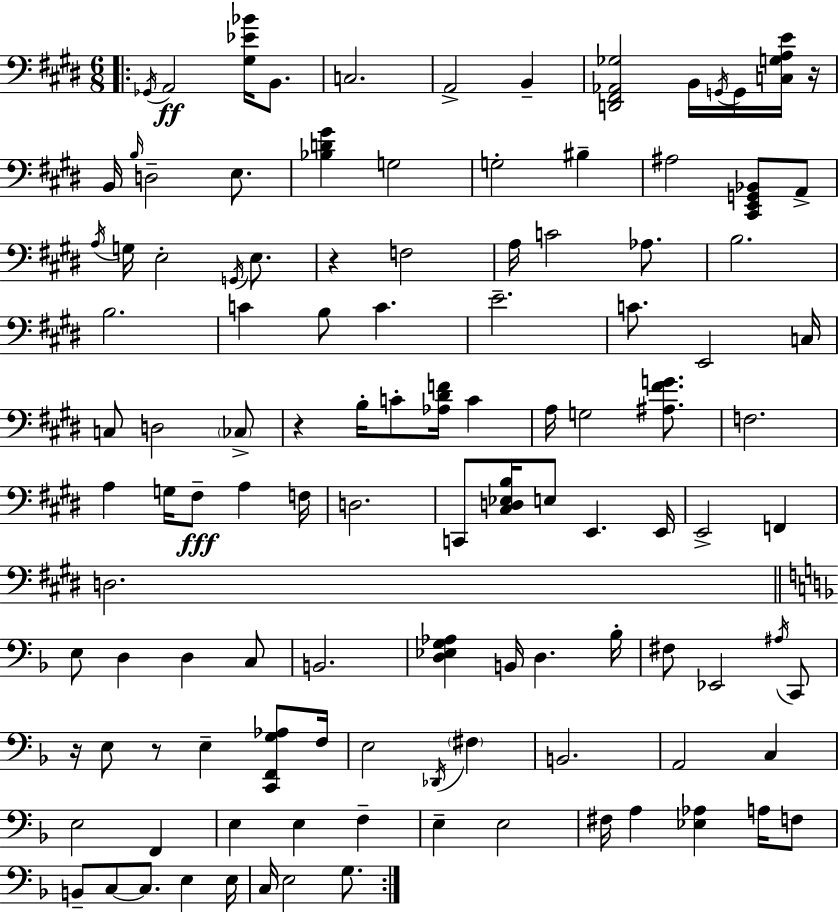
X:1
T:
M:6/8
L:1/8
K:E clef=bass
|: {/_G,,/2} !ff!A,,4 [^G,_E_B]/2 =B,,3/2 | =C,6 | !accent!A,,4 !tenuto!B,,2 | [=D,,F,,_A,,_G,]4 B,,/2 {/=G,,/2} =G,,/2 [=C,=G,=A,E]/2 z/2 |
B,,/2 {B,/2} !tenuto!=D,4 E,3/2 | [_B,=DG]2 =G,4 | .=G,4 !tenuto!^B,2 | ^A,4 [C,,E,,=G,,_B,,] !accent!=A,, |
{/A,/2} =G,/2 .E,4 {/=G,,/2} E,3/2 | z2 =F,4 | A,/2 =C4 _A,3/2 | B,6 |
B,6 | =C2 B, =C3 | !tenuto!E6 | =C3/2 E,,4 =C,/2 |
=C, =D,4 !accent!_C, | z2 .B,/2 .=C [_A,D=F]/2 =C2 | A,/2 =G,4 [^A,F=G]3/2 | =F,6 |
A,2 =G,/2 !fff!!tenuto!F, A,2 =F,/2 | =D,6 | =C,, [^C,=D,_E,B,]/2 =E, =E,,3 =E,,/2 | !accent!E,,4 =F,,2 |
=D,6 ||
K:F clef=bass
E, D,2 D,2 C, | =B,,6 | [D,_E,G,_A,]2 =B,,/2 D,3 ._B,/2 | ^F, _E,,4 {/^A,/2} C,, |
z/2 E, z !tenuto!E,2 [C,,F,,G,_A,] F,/2 | E,4 {/_D,,/2} ^F,2 | =B,,6 | A,,4 C,2 |
E,4 F,,2 | E,2 E,2 !tenuto!F,2 | !tenuto!E,2 E,4 | ^F,/2 A,2 [_E,_A,]2 =A,/2 =F, |
!tenuto!=B,, C,- C,3/2 E,2 E,/2 | C,/2 E,4 G,3/2 :|